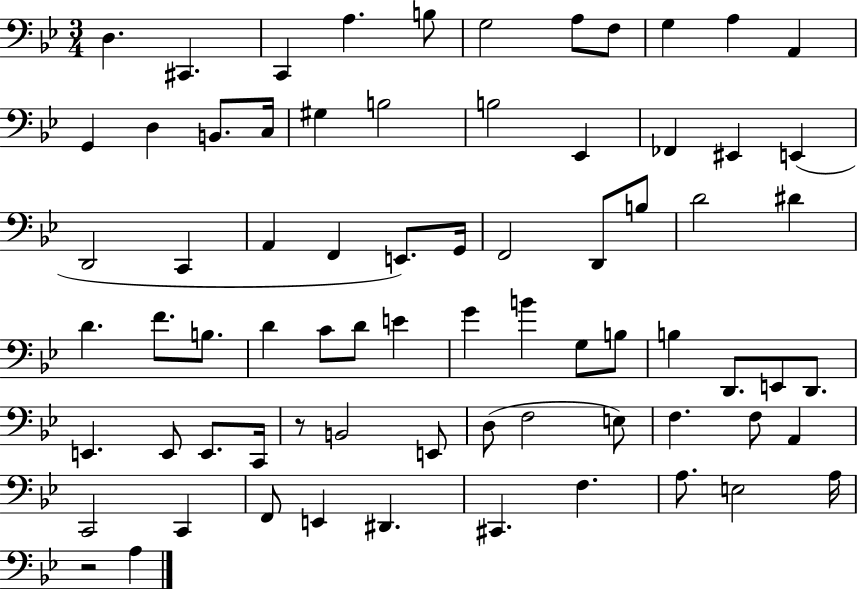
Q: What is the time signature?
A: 3/4